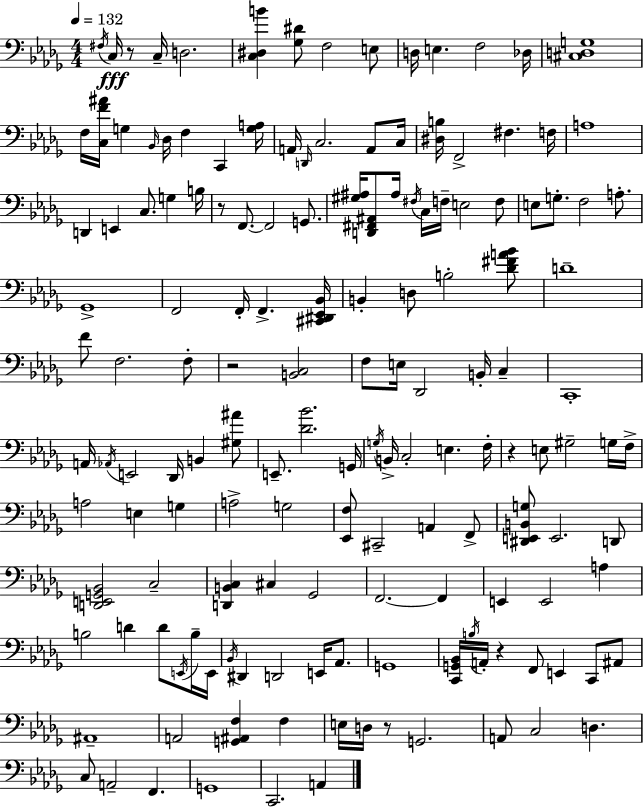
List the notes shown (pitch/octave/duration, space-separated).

{F#3/s} C3/s R/e C3/s D3/h. [C3,D#3,B4]/q [Gb3,D#4]/e F3/h E3/e D3/s E3/q. F3/h Db3/s [C#3,D3,G3]/w F3/s [C3,F4,A#4]/s G3/q {Bb2/s} Db3/s F3/q C2/q [G3,A3]/s A2/s {D2/s} C3/h. A2/e C3/s [D#3,B3]/s F2/h F#3/q. F3/s A3/w D2/q E2/q C3/e. G3/q B3/s R/e F2/e. F2/h G2/e. [G#3,A#3]/s [D2,F#2,A#2]/e A#3/s {F#3/s} C3/s F3/s E3/h F3/e E3/e G3/e. F3/h A3/e. Gb2/w F2/h F2/s F2/q. [C#2,D#2,Eb2,Bb2]/s B2/q D3/e B3/h [Db4,F#4,A4,Bb4]/e D4/w F4/e F3/h. F3/e R/h [B2,C3]/h F3/e E3/s Db2/h B2/s C3/q C2/w A2/s {Ab2/s} E2/h Db2/s B2/q [G#3,A#4]/e E2/e. [Db4,Bb4]/h. G2/s {G3/s} B2/s C3/h E3/q. F3/s R/q E3/e G#3/h G3/s F3/s A3/h E3/q G3/q A3/h G3/h [Eb2,F3]/e C#2/h A2/q F2/e [D#2,E2,B2,G3]/e E2/h. D2/e [D2,E2,G2,Bb2]/h C3/h [D2,B2,C3]/q C#3/q Gb2/h F2/h. F2/q E2/q E2/h A3/q B3/h D4/q D4/e {E2/s} B3/s E2/s {Bb2/s} D#2/q D2/h E2/s Ab2/e. G2/w [C2,G2,Bb2]/s {B3/s} A2/s R/q F2/e E2/q C2/e A#2/e A#2/w A2/h [G2,A#2,F3]/q F3/q E3/s D3/s R/e G2/h. A2/e C3/h D3/q. C3/e A2/h F2/q. G2/w C2/h. A2/q